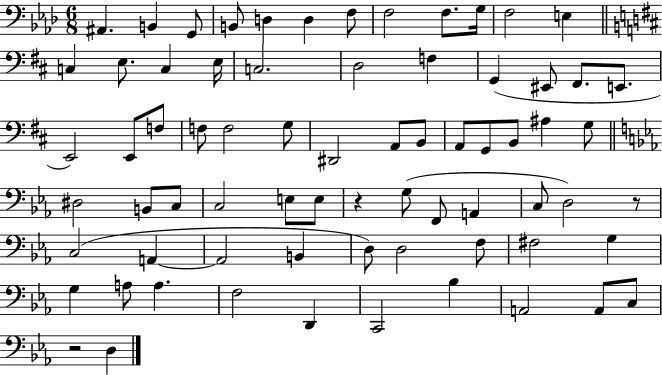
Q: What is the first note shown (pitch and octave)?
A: A#2